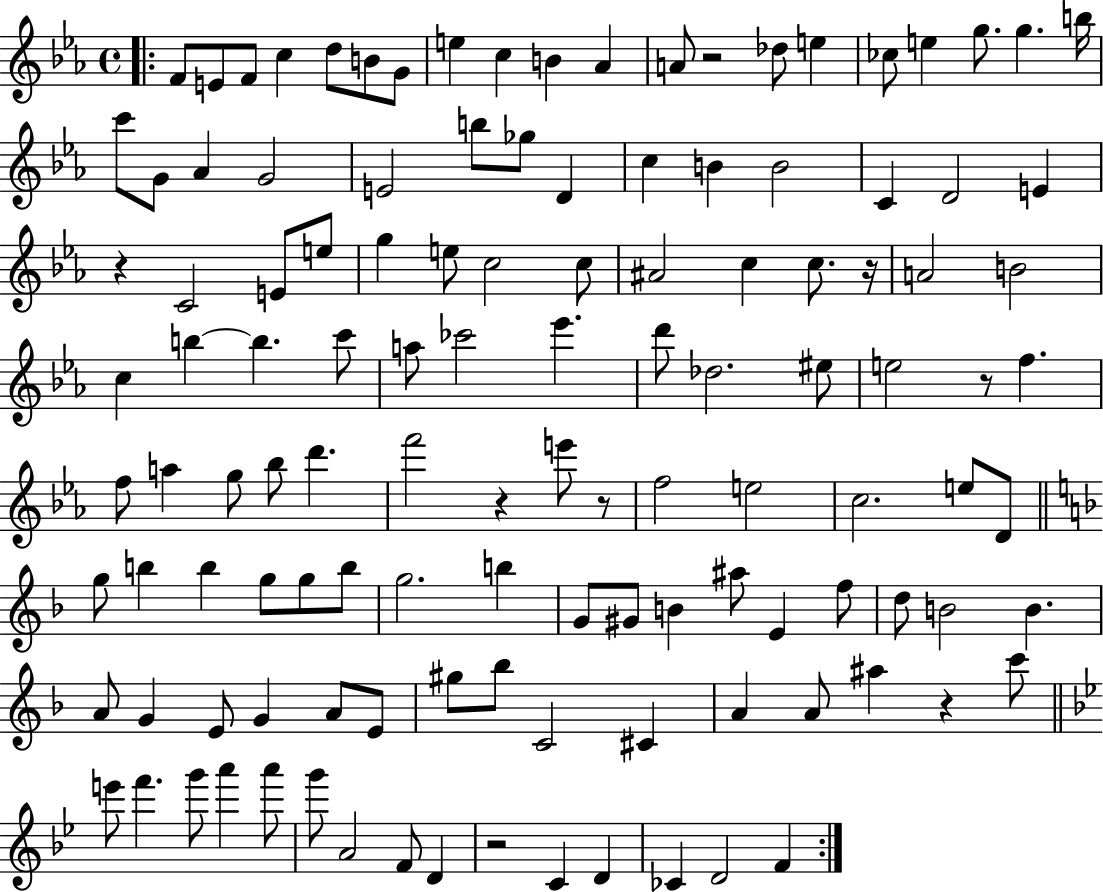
X:1
T:
M:C
L:1/8
K:Eb
|: F =E F c2 d =B G | =e2 c2 =B2 A2 | =A z4 _d =e2 | _c =e2 g3/2 g3 =b/2 |
c' G A2 G4 | =E4 =b _g D2 | c2 =B2 =B4 | C2 D4 =E2 |
z2 C4 =E =e | g2 =e c4 c | ^A4 c2 c3/2 z/2 | =A4 =B4 |
c2 =b2- =b3 c' | =a _c'4 e'3 | d' _d6 ^e | =e4 z f3 |
f =a2 g b d'3 | f'4 z2 =e' z | f4 =e4 | c6 =e D ||
K:Dm
g =b2 =b2 g g =b | g6 =b2 | G ^G =B2 ^a E2 f | d =B4 =B3 |
A G2 E G2 A E | ^g b C4 ^C2 | A2 A ^a2 z2 c' ||
K:Bb
=e' f'3 g' a'2 a' | g' A4 F D2 | z4 C2 D2 | _C2 D4 F2 :|